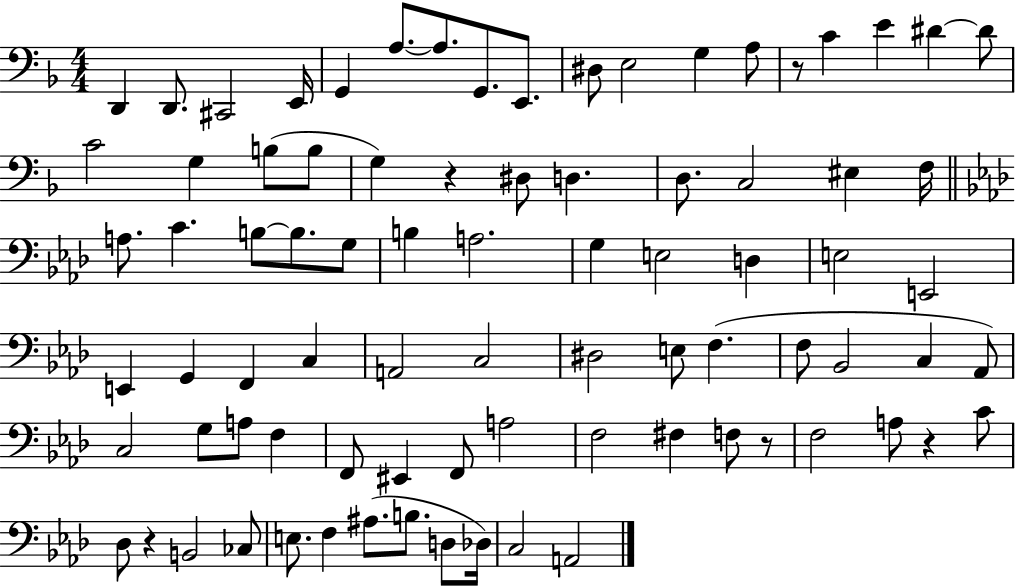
D2/q D2/e. C#2/h E2/s G2/q A3/e. A3/e. G2/e. E2/e. D#3/e E3/h G3/q A3/e R/e C4/q E4/q D#4/q D#4/e C4/h G3/q B3/e B3/e G3/q R/q D#3/e D3/q. D3/e. C3/h E#3/q F3/s A3/e. C4/q. B3/e B3/e. G3/e B3/q A3/h. G3/q E3/h D3/q E3/h E2/h E2/q G2/q F2/q C3/q A2/h C3/h D#3/h E3/e F3/q. F3/e Bb2/h C3/q Ab2/e C3/h G3/e A3/e F3/q F2/e E#2/q F2/e A3/h F3/h F#3/q F3/e R/e F3/h A3/e R/q C4/e Db3/e R/q B2/h Cb3/e E3/e. F3/q A#3/e. B3/e. D3/e Db3/s C3/h A2/h